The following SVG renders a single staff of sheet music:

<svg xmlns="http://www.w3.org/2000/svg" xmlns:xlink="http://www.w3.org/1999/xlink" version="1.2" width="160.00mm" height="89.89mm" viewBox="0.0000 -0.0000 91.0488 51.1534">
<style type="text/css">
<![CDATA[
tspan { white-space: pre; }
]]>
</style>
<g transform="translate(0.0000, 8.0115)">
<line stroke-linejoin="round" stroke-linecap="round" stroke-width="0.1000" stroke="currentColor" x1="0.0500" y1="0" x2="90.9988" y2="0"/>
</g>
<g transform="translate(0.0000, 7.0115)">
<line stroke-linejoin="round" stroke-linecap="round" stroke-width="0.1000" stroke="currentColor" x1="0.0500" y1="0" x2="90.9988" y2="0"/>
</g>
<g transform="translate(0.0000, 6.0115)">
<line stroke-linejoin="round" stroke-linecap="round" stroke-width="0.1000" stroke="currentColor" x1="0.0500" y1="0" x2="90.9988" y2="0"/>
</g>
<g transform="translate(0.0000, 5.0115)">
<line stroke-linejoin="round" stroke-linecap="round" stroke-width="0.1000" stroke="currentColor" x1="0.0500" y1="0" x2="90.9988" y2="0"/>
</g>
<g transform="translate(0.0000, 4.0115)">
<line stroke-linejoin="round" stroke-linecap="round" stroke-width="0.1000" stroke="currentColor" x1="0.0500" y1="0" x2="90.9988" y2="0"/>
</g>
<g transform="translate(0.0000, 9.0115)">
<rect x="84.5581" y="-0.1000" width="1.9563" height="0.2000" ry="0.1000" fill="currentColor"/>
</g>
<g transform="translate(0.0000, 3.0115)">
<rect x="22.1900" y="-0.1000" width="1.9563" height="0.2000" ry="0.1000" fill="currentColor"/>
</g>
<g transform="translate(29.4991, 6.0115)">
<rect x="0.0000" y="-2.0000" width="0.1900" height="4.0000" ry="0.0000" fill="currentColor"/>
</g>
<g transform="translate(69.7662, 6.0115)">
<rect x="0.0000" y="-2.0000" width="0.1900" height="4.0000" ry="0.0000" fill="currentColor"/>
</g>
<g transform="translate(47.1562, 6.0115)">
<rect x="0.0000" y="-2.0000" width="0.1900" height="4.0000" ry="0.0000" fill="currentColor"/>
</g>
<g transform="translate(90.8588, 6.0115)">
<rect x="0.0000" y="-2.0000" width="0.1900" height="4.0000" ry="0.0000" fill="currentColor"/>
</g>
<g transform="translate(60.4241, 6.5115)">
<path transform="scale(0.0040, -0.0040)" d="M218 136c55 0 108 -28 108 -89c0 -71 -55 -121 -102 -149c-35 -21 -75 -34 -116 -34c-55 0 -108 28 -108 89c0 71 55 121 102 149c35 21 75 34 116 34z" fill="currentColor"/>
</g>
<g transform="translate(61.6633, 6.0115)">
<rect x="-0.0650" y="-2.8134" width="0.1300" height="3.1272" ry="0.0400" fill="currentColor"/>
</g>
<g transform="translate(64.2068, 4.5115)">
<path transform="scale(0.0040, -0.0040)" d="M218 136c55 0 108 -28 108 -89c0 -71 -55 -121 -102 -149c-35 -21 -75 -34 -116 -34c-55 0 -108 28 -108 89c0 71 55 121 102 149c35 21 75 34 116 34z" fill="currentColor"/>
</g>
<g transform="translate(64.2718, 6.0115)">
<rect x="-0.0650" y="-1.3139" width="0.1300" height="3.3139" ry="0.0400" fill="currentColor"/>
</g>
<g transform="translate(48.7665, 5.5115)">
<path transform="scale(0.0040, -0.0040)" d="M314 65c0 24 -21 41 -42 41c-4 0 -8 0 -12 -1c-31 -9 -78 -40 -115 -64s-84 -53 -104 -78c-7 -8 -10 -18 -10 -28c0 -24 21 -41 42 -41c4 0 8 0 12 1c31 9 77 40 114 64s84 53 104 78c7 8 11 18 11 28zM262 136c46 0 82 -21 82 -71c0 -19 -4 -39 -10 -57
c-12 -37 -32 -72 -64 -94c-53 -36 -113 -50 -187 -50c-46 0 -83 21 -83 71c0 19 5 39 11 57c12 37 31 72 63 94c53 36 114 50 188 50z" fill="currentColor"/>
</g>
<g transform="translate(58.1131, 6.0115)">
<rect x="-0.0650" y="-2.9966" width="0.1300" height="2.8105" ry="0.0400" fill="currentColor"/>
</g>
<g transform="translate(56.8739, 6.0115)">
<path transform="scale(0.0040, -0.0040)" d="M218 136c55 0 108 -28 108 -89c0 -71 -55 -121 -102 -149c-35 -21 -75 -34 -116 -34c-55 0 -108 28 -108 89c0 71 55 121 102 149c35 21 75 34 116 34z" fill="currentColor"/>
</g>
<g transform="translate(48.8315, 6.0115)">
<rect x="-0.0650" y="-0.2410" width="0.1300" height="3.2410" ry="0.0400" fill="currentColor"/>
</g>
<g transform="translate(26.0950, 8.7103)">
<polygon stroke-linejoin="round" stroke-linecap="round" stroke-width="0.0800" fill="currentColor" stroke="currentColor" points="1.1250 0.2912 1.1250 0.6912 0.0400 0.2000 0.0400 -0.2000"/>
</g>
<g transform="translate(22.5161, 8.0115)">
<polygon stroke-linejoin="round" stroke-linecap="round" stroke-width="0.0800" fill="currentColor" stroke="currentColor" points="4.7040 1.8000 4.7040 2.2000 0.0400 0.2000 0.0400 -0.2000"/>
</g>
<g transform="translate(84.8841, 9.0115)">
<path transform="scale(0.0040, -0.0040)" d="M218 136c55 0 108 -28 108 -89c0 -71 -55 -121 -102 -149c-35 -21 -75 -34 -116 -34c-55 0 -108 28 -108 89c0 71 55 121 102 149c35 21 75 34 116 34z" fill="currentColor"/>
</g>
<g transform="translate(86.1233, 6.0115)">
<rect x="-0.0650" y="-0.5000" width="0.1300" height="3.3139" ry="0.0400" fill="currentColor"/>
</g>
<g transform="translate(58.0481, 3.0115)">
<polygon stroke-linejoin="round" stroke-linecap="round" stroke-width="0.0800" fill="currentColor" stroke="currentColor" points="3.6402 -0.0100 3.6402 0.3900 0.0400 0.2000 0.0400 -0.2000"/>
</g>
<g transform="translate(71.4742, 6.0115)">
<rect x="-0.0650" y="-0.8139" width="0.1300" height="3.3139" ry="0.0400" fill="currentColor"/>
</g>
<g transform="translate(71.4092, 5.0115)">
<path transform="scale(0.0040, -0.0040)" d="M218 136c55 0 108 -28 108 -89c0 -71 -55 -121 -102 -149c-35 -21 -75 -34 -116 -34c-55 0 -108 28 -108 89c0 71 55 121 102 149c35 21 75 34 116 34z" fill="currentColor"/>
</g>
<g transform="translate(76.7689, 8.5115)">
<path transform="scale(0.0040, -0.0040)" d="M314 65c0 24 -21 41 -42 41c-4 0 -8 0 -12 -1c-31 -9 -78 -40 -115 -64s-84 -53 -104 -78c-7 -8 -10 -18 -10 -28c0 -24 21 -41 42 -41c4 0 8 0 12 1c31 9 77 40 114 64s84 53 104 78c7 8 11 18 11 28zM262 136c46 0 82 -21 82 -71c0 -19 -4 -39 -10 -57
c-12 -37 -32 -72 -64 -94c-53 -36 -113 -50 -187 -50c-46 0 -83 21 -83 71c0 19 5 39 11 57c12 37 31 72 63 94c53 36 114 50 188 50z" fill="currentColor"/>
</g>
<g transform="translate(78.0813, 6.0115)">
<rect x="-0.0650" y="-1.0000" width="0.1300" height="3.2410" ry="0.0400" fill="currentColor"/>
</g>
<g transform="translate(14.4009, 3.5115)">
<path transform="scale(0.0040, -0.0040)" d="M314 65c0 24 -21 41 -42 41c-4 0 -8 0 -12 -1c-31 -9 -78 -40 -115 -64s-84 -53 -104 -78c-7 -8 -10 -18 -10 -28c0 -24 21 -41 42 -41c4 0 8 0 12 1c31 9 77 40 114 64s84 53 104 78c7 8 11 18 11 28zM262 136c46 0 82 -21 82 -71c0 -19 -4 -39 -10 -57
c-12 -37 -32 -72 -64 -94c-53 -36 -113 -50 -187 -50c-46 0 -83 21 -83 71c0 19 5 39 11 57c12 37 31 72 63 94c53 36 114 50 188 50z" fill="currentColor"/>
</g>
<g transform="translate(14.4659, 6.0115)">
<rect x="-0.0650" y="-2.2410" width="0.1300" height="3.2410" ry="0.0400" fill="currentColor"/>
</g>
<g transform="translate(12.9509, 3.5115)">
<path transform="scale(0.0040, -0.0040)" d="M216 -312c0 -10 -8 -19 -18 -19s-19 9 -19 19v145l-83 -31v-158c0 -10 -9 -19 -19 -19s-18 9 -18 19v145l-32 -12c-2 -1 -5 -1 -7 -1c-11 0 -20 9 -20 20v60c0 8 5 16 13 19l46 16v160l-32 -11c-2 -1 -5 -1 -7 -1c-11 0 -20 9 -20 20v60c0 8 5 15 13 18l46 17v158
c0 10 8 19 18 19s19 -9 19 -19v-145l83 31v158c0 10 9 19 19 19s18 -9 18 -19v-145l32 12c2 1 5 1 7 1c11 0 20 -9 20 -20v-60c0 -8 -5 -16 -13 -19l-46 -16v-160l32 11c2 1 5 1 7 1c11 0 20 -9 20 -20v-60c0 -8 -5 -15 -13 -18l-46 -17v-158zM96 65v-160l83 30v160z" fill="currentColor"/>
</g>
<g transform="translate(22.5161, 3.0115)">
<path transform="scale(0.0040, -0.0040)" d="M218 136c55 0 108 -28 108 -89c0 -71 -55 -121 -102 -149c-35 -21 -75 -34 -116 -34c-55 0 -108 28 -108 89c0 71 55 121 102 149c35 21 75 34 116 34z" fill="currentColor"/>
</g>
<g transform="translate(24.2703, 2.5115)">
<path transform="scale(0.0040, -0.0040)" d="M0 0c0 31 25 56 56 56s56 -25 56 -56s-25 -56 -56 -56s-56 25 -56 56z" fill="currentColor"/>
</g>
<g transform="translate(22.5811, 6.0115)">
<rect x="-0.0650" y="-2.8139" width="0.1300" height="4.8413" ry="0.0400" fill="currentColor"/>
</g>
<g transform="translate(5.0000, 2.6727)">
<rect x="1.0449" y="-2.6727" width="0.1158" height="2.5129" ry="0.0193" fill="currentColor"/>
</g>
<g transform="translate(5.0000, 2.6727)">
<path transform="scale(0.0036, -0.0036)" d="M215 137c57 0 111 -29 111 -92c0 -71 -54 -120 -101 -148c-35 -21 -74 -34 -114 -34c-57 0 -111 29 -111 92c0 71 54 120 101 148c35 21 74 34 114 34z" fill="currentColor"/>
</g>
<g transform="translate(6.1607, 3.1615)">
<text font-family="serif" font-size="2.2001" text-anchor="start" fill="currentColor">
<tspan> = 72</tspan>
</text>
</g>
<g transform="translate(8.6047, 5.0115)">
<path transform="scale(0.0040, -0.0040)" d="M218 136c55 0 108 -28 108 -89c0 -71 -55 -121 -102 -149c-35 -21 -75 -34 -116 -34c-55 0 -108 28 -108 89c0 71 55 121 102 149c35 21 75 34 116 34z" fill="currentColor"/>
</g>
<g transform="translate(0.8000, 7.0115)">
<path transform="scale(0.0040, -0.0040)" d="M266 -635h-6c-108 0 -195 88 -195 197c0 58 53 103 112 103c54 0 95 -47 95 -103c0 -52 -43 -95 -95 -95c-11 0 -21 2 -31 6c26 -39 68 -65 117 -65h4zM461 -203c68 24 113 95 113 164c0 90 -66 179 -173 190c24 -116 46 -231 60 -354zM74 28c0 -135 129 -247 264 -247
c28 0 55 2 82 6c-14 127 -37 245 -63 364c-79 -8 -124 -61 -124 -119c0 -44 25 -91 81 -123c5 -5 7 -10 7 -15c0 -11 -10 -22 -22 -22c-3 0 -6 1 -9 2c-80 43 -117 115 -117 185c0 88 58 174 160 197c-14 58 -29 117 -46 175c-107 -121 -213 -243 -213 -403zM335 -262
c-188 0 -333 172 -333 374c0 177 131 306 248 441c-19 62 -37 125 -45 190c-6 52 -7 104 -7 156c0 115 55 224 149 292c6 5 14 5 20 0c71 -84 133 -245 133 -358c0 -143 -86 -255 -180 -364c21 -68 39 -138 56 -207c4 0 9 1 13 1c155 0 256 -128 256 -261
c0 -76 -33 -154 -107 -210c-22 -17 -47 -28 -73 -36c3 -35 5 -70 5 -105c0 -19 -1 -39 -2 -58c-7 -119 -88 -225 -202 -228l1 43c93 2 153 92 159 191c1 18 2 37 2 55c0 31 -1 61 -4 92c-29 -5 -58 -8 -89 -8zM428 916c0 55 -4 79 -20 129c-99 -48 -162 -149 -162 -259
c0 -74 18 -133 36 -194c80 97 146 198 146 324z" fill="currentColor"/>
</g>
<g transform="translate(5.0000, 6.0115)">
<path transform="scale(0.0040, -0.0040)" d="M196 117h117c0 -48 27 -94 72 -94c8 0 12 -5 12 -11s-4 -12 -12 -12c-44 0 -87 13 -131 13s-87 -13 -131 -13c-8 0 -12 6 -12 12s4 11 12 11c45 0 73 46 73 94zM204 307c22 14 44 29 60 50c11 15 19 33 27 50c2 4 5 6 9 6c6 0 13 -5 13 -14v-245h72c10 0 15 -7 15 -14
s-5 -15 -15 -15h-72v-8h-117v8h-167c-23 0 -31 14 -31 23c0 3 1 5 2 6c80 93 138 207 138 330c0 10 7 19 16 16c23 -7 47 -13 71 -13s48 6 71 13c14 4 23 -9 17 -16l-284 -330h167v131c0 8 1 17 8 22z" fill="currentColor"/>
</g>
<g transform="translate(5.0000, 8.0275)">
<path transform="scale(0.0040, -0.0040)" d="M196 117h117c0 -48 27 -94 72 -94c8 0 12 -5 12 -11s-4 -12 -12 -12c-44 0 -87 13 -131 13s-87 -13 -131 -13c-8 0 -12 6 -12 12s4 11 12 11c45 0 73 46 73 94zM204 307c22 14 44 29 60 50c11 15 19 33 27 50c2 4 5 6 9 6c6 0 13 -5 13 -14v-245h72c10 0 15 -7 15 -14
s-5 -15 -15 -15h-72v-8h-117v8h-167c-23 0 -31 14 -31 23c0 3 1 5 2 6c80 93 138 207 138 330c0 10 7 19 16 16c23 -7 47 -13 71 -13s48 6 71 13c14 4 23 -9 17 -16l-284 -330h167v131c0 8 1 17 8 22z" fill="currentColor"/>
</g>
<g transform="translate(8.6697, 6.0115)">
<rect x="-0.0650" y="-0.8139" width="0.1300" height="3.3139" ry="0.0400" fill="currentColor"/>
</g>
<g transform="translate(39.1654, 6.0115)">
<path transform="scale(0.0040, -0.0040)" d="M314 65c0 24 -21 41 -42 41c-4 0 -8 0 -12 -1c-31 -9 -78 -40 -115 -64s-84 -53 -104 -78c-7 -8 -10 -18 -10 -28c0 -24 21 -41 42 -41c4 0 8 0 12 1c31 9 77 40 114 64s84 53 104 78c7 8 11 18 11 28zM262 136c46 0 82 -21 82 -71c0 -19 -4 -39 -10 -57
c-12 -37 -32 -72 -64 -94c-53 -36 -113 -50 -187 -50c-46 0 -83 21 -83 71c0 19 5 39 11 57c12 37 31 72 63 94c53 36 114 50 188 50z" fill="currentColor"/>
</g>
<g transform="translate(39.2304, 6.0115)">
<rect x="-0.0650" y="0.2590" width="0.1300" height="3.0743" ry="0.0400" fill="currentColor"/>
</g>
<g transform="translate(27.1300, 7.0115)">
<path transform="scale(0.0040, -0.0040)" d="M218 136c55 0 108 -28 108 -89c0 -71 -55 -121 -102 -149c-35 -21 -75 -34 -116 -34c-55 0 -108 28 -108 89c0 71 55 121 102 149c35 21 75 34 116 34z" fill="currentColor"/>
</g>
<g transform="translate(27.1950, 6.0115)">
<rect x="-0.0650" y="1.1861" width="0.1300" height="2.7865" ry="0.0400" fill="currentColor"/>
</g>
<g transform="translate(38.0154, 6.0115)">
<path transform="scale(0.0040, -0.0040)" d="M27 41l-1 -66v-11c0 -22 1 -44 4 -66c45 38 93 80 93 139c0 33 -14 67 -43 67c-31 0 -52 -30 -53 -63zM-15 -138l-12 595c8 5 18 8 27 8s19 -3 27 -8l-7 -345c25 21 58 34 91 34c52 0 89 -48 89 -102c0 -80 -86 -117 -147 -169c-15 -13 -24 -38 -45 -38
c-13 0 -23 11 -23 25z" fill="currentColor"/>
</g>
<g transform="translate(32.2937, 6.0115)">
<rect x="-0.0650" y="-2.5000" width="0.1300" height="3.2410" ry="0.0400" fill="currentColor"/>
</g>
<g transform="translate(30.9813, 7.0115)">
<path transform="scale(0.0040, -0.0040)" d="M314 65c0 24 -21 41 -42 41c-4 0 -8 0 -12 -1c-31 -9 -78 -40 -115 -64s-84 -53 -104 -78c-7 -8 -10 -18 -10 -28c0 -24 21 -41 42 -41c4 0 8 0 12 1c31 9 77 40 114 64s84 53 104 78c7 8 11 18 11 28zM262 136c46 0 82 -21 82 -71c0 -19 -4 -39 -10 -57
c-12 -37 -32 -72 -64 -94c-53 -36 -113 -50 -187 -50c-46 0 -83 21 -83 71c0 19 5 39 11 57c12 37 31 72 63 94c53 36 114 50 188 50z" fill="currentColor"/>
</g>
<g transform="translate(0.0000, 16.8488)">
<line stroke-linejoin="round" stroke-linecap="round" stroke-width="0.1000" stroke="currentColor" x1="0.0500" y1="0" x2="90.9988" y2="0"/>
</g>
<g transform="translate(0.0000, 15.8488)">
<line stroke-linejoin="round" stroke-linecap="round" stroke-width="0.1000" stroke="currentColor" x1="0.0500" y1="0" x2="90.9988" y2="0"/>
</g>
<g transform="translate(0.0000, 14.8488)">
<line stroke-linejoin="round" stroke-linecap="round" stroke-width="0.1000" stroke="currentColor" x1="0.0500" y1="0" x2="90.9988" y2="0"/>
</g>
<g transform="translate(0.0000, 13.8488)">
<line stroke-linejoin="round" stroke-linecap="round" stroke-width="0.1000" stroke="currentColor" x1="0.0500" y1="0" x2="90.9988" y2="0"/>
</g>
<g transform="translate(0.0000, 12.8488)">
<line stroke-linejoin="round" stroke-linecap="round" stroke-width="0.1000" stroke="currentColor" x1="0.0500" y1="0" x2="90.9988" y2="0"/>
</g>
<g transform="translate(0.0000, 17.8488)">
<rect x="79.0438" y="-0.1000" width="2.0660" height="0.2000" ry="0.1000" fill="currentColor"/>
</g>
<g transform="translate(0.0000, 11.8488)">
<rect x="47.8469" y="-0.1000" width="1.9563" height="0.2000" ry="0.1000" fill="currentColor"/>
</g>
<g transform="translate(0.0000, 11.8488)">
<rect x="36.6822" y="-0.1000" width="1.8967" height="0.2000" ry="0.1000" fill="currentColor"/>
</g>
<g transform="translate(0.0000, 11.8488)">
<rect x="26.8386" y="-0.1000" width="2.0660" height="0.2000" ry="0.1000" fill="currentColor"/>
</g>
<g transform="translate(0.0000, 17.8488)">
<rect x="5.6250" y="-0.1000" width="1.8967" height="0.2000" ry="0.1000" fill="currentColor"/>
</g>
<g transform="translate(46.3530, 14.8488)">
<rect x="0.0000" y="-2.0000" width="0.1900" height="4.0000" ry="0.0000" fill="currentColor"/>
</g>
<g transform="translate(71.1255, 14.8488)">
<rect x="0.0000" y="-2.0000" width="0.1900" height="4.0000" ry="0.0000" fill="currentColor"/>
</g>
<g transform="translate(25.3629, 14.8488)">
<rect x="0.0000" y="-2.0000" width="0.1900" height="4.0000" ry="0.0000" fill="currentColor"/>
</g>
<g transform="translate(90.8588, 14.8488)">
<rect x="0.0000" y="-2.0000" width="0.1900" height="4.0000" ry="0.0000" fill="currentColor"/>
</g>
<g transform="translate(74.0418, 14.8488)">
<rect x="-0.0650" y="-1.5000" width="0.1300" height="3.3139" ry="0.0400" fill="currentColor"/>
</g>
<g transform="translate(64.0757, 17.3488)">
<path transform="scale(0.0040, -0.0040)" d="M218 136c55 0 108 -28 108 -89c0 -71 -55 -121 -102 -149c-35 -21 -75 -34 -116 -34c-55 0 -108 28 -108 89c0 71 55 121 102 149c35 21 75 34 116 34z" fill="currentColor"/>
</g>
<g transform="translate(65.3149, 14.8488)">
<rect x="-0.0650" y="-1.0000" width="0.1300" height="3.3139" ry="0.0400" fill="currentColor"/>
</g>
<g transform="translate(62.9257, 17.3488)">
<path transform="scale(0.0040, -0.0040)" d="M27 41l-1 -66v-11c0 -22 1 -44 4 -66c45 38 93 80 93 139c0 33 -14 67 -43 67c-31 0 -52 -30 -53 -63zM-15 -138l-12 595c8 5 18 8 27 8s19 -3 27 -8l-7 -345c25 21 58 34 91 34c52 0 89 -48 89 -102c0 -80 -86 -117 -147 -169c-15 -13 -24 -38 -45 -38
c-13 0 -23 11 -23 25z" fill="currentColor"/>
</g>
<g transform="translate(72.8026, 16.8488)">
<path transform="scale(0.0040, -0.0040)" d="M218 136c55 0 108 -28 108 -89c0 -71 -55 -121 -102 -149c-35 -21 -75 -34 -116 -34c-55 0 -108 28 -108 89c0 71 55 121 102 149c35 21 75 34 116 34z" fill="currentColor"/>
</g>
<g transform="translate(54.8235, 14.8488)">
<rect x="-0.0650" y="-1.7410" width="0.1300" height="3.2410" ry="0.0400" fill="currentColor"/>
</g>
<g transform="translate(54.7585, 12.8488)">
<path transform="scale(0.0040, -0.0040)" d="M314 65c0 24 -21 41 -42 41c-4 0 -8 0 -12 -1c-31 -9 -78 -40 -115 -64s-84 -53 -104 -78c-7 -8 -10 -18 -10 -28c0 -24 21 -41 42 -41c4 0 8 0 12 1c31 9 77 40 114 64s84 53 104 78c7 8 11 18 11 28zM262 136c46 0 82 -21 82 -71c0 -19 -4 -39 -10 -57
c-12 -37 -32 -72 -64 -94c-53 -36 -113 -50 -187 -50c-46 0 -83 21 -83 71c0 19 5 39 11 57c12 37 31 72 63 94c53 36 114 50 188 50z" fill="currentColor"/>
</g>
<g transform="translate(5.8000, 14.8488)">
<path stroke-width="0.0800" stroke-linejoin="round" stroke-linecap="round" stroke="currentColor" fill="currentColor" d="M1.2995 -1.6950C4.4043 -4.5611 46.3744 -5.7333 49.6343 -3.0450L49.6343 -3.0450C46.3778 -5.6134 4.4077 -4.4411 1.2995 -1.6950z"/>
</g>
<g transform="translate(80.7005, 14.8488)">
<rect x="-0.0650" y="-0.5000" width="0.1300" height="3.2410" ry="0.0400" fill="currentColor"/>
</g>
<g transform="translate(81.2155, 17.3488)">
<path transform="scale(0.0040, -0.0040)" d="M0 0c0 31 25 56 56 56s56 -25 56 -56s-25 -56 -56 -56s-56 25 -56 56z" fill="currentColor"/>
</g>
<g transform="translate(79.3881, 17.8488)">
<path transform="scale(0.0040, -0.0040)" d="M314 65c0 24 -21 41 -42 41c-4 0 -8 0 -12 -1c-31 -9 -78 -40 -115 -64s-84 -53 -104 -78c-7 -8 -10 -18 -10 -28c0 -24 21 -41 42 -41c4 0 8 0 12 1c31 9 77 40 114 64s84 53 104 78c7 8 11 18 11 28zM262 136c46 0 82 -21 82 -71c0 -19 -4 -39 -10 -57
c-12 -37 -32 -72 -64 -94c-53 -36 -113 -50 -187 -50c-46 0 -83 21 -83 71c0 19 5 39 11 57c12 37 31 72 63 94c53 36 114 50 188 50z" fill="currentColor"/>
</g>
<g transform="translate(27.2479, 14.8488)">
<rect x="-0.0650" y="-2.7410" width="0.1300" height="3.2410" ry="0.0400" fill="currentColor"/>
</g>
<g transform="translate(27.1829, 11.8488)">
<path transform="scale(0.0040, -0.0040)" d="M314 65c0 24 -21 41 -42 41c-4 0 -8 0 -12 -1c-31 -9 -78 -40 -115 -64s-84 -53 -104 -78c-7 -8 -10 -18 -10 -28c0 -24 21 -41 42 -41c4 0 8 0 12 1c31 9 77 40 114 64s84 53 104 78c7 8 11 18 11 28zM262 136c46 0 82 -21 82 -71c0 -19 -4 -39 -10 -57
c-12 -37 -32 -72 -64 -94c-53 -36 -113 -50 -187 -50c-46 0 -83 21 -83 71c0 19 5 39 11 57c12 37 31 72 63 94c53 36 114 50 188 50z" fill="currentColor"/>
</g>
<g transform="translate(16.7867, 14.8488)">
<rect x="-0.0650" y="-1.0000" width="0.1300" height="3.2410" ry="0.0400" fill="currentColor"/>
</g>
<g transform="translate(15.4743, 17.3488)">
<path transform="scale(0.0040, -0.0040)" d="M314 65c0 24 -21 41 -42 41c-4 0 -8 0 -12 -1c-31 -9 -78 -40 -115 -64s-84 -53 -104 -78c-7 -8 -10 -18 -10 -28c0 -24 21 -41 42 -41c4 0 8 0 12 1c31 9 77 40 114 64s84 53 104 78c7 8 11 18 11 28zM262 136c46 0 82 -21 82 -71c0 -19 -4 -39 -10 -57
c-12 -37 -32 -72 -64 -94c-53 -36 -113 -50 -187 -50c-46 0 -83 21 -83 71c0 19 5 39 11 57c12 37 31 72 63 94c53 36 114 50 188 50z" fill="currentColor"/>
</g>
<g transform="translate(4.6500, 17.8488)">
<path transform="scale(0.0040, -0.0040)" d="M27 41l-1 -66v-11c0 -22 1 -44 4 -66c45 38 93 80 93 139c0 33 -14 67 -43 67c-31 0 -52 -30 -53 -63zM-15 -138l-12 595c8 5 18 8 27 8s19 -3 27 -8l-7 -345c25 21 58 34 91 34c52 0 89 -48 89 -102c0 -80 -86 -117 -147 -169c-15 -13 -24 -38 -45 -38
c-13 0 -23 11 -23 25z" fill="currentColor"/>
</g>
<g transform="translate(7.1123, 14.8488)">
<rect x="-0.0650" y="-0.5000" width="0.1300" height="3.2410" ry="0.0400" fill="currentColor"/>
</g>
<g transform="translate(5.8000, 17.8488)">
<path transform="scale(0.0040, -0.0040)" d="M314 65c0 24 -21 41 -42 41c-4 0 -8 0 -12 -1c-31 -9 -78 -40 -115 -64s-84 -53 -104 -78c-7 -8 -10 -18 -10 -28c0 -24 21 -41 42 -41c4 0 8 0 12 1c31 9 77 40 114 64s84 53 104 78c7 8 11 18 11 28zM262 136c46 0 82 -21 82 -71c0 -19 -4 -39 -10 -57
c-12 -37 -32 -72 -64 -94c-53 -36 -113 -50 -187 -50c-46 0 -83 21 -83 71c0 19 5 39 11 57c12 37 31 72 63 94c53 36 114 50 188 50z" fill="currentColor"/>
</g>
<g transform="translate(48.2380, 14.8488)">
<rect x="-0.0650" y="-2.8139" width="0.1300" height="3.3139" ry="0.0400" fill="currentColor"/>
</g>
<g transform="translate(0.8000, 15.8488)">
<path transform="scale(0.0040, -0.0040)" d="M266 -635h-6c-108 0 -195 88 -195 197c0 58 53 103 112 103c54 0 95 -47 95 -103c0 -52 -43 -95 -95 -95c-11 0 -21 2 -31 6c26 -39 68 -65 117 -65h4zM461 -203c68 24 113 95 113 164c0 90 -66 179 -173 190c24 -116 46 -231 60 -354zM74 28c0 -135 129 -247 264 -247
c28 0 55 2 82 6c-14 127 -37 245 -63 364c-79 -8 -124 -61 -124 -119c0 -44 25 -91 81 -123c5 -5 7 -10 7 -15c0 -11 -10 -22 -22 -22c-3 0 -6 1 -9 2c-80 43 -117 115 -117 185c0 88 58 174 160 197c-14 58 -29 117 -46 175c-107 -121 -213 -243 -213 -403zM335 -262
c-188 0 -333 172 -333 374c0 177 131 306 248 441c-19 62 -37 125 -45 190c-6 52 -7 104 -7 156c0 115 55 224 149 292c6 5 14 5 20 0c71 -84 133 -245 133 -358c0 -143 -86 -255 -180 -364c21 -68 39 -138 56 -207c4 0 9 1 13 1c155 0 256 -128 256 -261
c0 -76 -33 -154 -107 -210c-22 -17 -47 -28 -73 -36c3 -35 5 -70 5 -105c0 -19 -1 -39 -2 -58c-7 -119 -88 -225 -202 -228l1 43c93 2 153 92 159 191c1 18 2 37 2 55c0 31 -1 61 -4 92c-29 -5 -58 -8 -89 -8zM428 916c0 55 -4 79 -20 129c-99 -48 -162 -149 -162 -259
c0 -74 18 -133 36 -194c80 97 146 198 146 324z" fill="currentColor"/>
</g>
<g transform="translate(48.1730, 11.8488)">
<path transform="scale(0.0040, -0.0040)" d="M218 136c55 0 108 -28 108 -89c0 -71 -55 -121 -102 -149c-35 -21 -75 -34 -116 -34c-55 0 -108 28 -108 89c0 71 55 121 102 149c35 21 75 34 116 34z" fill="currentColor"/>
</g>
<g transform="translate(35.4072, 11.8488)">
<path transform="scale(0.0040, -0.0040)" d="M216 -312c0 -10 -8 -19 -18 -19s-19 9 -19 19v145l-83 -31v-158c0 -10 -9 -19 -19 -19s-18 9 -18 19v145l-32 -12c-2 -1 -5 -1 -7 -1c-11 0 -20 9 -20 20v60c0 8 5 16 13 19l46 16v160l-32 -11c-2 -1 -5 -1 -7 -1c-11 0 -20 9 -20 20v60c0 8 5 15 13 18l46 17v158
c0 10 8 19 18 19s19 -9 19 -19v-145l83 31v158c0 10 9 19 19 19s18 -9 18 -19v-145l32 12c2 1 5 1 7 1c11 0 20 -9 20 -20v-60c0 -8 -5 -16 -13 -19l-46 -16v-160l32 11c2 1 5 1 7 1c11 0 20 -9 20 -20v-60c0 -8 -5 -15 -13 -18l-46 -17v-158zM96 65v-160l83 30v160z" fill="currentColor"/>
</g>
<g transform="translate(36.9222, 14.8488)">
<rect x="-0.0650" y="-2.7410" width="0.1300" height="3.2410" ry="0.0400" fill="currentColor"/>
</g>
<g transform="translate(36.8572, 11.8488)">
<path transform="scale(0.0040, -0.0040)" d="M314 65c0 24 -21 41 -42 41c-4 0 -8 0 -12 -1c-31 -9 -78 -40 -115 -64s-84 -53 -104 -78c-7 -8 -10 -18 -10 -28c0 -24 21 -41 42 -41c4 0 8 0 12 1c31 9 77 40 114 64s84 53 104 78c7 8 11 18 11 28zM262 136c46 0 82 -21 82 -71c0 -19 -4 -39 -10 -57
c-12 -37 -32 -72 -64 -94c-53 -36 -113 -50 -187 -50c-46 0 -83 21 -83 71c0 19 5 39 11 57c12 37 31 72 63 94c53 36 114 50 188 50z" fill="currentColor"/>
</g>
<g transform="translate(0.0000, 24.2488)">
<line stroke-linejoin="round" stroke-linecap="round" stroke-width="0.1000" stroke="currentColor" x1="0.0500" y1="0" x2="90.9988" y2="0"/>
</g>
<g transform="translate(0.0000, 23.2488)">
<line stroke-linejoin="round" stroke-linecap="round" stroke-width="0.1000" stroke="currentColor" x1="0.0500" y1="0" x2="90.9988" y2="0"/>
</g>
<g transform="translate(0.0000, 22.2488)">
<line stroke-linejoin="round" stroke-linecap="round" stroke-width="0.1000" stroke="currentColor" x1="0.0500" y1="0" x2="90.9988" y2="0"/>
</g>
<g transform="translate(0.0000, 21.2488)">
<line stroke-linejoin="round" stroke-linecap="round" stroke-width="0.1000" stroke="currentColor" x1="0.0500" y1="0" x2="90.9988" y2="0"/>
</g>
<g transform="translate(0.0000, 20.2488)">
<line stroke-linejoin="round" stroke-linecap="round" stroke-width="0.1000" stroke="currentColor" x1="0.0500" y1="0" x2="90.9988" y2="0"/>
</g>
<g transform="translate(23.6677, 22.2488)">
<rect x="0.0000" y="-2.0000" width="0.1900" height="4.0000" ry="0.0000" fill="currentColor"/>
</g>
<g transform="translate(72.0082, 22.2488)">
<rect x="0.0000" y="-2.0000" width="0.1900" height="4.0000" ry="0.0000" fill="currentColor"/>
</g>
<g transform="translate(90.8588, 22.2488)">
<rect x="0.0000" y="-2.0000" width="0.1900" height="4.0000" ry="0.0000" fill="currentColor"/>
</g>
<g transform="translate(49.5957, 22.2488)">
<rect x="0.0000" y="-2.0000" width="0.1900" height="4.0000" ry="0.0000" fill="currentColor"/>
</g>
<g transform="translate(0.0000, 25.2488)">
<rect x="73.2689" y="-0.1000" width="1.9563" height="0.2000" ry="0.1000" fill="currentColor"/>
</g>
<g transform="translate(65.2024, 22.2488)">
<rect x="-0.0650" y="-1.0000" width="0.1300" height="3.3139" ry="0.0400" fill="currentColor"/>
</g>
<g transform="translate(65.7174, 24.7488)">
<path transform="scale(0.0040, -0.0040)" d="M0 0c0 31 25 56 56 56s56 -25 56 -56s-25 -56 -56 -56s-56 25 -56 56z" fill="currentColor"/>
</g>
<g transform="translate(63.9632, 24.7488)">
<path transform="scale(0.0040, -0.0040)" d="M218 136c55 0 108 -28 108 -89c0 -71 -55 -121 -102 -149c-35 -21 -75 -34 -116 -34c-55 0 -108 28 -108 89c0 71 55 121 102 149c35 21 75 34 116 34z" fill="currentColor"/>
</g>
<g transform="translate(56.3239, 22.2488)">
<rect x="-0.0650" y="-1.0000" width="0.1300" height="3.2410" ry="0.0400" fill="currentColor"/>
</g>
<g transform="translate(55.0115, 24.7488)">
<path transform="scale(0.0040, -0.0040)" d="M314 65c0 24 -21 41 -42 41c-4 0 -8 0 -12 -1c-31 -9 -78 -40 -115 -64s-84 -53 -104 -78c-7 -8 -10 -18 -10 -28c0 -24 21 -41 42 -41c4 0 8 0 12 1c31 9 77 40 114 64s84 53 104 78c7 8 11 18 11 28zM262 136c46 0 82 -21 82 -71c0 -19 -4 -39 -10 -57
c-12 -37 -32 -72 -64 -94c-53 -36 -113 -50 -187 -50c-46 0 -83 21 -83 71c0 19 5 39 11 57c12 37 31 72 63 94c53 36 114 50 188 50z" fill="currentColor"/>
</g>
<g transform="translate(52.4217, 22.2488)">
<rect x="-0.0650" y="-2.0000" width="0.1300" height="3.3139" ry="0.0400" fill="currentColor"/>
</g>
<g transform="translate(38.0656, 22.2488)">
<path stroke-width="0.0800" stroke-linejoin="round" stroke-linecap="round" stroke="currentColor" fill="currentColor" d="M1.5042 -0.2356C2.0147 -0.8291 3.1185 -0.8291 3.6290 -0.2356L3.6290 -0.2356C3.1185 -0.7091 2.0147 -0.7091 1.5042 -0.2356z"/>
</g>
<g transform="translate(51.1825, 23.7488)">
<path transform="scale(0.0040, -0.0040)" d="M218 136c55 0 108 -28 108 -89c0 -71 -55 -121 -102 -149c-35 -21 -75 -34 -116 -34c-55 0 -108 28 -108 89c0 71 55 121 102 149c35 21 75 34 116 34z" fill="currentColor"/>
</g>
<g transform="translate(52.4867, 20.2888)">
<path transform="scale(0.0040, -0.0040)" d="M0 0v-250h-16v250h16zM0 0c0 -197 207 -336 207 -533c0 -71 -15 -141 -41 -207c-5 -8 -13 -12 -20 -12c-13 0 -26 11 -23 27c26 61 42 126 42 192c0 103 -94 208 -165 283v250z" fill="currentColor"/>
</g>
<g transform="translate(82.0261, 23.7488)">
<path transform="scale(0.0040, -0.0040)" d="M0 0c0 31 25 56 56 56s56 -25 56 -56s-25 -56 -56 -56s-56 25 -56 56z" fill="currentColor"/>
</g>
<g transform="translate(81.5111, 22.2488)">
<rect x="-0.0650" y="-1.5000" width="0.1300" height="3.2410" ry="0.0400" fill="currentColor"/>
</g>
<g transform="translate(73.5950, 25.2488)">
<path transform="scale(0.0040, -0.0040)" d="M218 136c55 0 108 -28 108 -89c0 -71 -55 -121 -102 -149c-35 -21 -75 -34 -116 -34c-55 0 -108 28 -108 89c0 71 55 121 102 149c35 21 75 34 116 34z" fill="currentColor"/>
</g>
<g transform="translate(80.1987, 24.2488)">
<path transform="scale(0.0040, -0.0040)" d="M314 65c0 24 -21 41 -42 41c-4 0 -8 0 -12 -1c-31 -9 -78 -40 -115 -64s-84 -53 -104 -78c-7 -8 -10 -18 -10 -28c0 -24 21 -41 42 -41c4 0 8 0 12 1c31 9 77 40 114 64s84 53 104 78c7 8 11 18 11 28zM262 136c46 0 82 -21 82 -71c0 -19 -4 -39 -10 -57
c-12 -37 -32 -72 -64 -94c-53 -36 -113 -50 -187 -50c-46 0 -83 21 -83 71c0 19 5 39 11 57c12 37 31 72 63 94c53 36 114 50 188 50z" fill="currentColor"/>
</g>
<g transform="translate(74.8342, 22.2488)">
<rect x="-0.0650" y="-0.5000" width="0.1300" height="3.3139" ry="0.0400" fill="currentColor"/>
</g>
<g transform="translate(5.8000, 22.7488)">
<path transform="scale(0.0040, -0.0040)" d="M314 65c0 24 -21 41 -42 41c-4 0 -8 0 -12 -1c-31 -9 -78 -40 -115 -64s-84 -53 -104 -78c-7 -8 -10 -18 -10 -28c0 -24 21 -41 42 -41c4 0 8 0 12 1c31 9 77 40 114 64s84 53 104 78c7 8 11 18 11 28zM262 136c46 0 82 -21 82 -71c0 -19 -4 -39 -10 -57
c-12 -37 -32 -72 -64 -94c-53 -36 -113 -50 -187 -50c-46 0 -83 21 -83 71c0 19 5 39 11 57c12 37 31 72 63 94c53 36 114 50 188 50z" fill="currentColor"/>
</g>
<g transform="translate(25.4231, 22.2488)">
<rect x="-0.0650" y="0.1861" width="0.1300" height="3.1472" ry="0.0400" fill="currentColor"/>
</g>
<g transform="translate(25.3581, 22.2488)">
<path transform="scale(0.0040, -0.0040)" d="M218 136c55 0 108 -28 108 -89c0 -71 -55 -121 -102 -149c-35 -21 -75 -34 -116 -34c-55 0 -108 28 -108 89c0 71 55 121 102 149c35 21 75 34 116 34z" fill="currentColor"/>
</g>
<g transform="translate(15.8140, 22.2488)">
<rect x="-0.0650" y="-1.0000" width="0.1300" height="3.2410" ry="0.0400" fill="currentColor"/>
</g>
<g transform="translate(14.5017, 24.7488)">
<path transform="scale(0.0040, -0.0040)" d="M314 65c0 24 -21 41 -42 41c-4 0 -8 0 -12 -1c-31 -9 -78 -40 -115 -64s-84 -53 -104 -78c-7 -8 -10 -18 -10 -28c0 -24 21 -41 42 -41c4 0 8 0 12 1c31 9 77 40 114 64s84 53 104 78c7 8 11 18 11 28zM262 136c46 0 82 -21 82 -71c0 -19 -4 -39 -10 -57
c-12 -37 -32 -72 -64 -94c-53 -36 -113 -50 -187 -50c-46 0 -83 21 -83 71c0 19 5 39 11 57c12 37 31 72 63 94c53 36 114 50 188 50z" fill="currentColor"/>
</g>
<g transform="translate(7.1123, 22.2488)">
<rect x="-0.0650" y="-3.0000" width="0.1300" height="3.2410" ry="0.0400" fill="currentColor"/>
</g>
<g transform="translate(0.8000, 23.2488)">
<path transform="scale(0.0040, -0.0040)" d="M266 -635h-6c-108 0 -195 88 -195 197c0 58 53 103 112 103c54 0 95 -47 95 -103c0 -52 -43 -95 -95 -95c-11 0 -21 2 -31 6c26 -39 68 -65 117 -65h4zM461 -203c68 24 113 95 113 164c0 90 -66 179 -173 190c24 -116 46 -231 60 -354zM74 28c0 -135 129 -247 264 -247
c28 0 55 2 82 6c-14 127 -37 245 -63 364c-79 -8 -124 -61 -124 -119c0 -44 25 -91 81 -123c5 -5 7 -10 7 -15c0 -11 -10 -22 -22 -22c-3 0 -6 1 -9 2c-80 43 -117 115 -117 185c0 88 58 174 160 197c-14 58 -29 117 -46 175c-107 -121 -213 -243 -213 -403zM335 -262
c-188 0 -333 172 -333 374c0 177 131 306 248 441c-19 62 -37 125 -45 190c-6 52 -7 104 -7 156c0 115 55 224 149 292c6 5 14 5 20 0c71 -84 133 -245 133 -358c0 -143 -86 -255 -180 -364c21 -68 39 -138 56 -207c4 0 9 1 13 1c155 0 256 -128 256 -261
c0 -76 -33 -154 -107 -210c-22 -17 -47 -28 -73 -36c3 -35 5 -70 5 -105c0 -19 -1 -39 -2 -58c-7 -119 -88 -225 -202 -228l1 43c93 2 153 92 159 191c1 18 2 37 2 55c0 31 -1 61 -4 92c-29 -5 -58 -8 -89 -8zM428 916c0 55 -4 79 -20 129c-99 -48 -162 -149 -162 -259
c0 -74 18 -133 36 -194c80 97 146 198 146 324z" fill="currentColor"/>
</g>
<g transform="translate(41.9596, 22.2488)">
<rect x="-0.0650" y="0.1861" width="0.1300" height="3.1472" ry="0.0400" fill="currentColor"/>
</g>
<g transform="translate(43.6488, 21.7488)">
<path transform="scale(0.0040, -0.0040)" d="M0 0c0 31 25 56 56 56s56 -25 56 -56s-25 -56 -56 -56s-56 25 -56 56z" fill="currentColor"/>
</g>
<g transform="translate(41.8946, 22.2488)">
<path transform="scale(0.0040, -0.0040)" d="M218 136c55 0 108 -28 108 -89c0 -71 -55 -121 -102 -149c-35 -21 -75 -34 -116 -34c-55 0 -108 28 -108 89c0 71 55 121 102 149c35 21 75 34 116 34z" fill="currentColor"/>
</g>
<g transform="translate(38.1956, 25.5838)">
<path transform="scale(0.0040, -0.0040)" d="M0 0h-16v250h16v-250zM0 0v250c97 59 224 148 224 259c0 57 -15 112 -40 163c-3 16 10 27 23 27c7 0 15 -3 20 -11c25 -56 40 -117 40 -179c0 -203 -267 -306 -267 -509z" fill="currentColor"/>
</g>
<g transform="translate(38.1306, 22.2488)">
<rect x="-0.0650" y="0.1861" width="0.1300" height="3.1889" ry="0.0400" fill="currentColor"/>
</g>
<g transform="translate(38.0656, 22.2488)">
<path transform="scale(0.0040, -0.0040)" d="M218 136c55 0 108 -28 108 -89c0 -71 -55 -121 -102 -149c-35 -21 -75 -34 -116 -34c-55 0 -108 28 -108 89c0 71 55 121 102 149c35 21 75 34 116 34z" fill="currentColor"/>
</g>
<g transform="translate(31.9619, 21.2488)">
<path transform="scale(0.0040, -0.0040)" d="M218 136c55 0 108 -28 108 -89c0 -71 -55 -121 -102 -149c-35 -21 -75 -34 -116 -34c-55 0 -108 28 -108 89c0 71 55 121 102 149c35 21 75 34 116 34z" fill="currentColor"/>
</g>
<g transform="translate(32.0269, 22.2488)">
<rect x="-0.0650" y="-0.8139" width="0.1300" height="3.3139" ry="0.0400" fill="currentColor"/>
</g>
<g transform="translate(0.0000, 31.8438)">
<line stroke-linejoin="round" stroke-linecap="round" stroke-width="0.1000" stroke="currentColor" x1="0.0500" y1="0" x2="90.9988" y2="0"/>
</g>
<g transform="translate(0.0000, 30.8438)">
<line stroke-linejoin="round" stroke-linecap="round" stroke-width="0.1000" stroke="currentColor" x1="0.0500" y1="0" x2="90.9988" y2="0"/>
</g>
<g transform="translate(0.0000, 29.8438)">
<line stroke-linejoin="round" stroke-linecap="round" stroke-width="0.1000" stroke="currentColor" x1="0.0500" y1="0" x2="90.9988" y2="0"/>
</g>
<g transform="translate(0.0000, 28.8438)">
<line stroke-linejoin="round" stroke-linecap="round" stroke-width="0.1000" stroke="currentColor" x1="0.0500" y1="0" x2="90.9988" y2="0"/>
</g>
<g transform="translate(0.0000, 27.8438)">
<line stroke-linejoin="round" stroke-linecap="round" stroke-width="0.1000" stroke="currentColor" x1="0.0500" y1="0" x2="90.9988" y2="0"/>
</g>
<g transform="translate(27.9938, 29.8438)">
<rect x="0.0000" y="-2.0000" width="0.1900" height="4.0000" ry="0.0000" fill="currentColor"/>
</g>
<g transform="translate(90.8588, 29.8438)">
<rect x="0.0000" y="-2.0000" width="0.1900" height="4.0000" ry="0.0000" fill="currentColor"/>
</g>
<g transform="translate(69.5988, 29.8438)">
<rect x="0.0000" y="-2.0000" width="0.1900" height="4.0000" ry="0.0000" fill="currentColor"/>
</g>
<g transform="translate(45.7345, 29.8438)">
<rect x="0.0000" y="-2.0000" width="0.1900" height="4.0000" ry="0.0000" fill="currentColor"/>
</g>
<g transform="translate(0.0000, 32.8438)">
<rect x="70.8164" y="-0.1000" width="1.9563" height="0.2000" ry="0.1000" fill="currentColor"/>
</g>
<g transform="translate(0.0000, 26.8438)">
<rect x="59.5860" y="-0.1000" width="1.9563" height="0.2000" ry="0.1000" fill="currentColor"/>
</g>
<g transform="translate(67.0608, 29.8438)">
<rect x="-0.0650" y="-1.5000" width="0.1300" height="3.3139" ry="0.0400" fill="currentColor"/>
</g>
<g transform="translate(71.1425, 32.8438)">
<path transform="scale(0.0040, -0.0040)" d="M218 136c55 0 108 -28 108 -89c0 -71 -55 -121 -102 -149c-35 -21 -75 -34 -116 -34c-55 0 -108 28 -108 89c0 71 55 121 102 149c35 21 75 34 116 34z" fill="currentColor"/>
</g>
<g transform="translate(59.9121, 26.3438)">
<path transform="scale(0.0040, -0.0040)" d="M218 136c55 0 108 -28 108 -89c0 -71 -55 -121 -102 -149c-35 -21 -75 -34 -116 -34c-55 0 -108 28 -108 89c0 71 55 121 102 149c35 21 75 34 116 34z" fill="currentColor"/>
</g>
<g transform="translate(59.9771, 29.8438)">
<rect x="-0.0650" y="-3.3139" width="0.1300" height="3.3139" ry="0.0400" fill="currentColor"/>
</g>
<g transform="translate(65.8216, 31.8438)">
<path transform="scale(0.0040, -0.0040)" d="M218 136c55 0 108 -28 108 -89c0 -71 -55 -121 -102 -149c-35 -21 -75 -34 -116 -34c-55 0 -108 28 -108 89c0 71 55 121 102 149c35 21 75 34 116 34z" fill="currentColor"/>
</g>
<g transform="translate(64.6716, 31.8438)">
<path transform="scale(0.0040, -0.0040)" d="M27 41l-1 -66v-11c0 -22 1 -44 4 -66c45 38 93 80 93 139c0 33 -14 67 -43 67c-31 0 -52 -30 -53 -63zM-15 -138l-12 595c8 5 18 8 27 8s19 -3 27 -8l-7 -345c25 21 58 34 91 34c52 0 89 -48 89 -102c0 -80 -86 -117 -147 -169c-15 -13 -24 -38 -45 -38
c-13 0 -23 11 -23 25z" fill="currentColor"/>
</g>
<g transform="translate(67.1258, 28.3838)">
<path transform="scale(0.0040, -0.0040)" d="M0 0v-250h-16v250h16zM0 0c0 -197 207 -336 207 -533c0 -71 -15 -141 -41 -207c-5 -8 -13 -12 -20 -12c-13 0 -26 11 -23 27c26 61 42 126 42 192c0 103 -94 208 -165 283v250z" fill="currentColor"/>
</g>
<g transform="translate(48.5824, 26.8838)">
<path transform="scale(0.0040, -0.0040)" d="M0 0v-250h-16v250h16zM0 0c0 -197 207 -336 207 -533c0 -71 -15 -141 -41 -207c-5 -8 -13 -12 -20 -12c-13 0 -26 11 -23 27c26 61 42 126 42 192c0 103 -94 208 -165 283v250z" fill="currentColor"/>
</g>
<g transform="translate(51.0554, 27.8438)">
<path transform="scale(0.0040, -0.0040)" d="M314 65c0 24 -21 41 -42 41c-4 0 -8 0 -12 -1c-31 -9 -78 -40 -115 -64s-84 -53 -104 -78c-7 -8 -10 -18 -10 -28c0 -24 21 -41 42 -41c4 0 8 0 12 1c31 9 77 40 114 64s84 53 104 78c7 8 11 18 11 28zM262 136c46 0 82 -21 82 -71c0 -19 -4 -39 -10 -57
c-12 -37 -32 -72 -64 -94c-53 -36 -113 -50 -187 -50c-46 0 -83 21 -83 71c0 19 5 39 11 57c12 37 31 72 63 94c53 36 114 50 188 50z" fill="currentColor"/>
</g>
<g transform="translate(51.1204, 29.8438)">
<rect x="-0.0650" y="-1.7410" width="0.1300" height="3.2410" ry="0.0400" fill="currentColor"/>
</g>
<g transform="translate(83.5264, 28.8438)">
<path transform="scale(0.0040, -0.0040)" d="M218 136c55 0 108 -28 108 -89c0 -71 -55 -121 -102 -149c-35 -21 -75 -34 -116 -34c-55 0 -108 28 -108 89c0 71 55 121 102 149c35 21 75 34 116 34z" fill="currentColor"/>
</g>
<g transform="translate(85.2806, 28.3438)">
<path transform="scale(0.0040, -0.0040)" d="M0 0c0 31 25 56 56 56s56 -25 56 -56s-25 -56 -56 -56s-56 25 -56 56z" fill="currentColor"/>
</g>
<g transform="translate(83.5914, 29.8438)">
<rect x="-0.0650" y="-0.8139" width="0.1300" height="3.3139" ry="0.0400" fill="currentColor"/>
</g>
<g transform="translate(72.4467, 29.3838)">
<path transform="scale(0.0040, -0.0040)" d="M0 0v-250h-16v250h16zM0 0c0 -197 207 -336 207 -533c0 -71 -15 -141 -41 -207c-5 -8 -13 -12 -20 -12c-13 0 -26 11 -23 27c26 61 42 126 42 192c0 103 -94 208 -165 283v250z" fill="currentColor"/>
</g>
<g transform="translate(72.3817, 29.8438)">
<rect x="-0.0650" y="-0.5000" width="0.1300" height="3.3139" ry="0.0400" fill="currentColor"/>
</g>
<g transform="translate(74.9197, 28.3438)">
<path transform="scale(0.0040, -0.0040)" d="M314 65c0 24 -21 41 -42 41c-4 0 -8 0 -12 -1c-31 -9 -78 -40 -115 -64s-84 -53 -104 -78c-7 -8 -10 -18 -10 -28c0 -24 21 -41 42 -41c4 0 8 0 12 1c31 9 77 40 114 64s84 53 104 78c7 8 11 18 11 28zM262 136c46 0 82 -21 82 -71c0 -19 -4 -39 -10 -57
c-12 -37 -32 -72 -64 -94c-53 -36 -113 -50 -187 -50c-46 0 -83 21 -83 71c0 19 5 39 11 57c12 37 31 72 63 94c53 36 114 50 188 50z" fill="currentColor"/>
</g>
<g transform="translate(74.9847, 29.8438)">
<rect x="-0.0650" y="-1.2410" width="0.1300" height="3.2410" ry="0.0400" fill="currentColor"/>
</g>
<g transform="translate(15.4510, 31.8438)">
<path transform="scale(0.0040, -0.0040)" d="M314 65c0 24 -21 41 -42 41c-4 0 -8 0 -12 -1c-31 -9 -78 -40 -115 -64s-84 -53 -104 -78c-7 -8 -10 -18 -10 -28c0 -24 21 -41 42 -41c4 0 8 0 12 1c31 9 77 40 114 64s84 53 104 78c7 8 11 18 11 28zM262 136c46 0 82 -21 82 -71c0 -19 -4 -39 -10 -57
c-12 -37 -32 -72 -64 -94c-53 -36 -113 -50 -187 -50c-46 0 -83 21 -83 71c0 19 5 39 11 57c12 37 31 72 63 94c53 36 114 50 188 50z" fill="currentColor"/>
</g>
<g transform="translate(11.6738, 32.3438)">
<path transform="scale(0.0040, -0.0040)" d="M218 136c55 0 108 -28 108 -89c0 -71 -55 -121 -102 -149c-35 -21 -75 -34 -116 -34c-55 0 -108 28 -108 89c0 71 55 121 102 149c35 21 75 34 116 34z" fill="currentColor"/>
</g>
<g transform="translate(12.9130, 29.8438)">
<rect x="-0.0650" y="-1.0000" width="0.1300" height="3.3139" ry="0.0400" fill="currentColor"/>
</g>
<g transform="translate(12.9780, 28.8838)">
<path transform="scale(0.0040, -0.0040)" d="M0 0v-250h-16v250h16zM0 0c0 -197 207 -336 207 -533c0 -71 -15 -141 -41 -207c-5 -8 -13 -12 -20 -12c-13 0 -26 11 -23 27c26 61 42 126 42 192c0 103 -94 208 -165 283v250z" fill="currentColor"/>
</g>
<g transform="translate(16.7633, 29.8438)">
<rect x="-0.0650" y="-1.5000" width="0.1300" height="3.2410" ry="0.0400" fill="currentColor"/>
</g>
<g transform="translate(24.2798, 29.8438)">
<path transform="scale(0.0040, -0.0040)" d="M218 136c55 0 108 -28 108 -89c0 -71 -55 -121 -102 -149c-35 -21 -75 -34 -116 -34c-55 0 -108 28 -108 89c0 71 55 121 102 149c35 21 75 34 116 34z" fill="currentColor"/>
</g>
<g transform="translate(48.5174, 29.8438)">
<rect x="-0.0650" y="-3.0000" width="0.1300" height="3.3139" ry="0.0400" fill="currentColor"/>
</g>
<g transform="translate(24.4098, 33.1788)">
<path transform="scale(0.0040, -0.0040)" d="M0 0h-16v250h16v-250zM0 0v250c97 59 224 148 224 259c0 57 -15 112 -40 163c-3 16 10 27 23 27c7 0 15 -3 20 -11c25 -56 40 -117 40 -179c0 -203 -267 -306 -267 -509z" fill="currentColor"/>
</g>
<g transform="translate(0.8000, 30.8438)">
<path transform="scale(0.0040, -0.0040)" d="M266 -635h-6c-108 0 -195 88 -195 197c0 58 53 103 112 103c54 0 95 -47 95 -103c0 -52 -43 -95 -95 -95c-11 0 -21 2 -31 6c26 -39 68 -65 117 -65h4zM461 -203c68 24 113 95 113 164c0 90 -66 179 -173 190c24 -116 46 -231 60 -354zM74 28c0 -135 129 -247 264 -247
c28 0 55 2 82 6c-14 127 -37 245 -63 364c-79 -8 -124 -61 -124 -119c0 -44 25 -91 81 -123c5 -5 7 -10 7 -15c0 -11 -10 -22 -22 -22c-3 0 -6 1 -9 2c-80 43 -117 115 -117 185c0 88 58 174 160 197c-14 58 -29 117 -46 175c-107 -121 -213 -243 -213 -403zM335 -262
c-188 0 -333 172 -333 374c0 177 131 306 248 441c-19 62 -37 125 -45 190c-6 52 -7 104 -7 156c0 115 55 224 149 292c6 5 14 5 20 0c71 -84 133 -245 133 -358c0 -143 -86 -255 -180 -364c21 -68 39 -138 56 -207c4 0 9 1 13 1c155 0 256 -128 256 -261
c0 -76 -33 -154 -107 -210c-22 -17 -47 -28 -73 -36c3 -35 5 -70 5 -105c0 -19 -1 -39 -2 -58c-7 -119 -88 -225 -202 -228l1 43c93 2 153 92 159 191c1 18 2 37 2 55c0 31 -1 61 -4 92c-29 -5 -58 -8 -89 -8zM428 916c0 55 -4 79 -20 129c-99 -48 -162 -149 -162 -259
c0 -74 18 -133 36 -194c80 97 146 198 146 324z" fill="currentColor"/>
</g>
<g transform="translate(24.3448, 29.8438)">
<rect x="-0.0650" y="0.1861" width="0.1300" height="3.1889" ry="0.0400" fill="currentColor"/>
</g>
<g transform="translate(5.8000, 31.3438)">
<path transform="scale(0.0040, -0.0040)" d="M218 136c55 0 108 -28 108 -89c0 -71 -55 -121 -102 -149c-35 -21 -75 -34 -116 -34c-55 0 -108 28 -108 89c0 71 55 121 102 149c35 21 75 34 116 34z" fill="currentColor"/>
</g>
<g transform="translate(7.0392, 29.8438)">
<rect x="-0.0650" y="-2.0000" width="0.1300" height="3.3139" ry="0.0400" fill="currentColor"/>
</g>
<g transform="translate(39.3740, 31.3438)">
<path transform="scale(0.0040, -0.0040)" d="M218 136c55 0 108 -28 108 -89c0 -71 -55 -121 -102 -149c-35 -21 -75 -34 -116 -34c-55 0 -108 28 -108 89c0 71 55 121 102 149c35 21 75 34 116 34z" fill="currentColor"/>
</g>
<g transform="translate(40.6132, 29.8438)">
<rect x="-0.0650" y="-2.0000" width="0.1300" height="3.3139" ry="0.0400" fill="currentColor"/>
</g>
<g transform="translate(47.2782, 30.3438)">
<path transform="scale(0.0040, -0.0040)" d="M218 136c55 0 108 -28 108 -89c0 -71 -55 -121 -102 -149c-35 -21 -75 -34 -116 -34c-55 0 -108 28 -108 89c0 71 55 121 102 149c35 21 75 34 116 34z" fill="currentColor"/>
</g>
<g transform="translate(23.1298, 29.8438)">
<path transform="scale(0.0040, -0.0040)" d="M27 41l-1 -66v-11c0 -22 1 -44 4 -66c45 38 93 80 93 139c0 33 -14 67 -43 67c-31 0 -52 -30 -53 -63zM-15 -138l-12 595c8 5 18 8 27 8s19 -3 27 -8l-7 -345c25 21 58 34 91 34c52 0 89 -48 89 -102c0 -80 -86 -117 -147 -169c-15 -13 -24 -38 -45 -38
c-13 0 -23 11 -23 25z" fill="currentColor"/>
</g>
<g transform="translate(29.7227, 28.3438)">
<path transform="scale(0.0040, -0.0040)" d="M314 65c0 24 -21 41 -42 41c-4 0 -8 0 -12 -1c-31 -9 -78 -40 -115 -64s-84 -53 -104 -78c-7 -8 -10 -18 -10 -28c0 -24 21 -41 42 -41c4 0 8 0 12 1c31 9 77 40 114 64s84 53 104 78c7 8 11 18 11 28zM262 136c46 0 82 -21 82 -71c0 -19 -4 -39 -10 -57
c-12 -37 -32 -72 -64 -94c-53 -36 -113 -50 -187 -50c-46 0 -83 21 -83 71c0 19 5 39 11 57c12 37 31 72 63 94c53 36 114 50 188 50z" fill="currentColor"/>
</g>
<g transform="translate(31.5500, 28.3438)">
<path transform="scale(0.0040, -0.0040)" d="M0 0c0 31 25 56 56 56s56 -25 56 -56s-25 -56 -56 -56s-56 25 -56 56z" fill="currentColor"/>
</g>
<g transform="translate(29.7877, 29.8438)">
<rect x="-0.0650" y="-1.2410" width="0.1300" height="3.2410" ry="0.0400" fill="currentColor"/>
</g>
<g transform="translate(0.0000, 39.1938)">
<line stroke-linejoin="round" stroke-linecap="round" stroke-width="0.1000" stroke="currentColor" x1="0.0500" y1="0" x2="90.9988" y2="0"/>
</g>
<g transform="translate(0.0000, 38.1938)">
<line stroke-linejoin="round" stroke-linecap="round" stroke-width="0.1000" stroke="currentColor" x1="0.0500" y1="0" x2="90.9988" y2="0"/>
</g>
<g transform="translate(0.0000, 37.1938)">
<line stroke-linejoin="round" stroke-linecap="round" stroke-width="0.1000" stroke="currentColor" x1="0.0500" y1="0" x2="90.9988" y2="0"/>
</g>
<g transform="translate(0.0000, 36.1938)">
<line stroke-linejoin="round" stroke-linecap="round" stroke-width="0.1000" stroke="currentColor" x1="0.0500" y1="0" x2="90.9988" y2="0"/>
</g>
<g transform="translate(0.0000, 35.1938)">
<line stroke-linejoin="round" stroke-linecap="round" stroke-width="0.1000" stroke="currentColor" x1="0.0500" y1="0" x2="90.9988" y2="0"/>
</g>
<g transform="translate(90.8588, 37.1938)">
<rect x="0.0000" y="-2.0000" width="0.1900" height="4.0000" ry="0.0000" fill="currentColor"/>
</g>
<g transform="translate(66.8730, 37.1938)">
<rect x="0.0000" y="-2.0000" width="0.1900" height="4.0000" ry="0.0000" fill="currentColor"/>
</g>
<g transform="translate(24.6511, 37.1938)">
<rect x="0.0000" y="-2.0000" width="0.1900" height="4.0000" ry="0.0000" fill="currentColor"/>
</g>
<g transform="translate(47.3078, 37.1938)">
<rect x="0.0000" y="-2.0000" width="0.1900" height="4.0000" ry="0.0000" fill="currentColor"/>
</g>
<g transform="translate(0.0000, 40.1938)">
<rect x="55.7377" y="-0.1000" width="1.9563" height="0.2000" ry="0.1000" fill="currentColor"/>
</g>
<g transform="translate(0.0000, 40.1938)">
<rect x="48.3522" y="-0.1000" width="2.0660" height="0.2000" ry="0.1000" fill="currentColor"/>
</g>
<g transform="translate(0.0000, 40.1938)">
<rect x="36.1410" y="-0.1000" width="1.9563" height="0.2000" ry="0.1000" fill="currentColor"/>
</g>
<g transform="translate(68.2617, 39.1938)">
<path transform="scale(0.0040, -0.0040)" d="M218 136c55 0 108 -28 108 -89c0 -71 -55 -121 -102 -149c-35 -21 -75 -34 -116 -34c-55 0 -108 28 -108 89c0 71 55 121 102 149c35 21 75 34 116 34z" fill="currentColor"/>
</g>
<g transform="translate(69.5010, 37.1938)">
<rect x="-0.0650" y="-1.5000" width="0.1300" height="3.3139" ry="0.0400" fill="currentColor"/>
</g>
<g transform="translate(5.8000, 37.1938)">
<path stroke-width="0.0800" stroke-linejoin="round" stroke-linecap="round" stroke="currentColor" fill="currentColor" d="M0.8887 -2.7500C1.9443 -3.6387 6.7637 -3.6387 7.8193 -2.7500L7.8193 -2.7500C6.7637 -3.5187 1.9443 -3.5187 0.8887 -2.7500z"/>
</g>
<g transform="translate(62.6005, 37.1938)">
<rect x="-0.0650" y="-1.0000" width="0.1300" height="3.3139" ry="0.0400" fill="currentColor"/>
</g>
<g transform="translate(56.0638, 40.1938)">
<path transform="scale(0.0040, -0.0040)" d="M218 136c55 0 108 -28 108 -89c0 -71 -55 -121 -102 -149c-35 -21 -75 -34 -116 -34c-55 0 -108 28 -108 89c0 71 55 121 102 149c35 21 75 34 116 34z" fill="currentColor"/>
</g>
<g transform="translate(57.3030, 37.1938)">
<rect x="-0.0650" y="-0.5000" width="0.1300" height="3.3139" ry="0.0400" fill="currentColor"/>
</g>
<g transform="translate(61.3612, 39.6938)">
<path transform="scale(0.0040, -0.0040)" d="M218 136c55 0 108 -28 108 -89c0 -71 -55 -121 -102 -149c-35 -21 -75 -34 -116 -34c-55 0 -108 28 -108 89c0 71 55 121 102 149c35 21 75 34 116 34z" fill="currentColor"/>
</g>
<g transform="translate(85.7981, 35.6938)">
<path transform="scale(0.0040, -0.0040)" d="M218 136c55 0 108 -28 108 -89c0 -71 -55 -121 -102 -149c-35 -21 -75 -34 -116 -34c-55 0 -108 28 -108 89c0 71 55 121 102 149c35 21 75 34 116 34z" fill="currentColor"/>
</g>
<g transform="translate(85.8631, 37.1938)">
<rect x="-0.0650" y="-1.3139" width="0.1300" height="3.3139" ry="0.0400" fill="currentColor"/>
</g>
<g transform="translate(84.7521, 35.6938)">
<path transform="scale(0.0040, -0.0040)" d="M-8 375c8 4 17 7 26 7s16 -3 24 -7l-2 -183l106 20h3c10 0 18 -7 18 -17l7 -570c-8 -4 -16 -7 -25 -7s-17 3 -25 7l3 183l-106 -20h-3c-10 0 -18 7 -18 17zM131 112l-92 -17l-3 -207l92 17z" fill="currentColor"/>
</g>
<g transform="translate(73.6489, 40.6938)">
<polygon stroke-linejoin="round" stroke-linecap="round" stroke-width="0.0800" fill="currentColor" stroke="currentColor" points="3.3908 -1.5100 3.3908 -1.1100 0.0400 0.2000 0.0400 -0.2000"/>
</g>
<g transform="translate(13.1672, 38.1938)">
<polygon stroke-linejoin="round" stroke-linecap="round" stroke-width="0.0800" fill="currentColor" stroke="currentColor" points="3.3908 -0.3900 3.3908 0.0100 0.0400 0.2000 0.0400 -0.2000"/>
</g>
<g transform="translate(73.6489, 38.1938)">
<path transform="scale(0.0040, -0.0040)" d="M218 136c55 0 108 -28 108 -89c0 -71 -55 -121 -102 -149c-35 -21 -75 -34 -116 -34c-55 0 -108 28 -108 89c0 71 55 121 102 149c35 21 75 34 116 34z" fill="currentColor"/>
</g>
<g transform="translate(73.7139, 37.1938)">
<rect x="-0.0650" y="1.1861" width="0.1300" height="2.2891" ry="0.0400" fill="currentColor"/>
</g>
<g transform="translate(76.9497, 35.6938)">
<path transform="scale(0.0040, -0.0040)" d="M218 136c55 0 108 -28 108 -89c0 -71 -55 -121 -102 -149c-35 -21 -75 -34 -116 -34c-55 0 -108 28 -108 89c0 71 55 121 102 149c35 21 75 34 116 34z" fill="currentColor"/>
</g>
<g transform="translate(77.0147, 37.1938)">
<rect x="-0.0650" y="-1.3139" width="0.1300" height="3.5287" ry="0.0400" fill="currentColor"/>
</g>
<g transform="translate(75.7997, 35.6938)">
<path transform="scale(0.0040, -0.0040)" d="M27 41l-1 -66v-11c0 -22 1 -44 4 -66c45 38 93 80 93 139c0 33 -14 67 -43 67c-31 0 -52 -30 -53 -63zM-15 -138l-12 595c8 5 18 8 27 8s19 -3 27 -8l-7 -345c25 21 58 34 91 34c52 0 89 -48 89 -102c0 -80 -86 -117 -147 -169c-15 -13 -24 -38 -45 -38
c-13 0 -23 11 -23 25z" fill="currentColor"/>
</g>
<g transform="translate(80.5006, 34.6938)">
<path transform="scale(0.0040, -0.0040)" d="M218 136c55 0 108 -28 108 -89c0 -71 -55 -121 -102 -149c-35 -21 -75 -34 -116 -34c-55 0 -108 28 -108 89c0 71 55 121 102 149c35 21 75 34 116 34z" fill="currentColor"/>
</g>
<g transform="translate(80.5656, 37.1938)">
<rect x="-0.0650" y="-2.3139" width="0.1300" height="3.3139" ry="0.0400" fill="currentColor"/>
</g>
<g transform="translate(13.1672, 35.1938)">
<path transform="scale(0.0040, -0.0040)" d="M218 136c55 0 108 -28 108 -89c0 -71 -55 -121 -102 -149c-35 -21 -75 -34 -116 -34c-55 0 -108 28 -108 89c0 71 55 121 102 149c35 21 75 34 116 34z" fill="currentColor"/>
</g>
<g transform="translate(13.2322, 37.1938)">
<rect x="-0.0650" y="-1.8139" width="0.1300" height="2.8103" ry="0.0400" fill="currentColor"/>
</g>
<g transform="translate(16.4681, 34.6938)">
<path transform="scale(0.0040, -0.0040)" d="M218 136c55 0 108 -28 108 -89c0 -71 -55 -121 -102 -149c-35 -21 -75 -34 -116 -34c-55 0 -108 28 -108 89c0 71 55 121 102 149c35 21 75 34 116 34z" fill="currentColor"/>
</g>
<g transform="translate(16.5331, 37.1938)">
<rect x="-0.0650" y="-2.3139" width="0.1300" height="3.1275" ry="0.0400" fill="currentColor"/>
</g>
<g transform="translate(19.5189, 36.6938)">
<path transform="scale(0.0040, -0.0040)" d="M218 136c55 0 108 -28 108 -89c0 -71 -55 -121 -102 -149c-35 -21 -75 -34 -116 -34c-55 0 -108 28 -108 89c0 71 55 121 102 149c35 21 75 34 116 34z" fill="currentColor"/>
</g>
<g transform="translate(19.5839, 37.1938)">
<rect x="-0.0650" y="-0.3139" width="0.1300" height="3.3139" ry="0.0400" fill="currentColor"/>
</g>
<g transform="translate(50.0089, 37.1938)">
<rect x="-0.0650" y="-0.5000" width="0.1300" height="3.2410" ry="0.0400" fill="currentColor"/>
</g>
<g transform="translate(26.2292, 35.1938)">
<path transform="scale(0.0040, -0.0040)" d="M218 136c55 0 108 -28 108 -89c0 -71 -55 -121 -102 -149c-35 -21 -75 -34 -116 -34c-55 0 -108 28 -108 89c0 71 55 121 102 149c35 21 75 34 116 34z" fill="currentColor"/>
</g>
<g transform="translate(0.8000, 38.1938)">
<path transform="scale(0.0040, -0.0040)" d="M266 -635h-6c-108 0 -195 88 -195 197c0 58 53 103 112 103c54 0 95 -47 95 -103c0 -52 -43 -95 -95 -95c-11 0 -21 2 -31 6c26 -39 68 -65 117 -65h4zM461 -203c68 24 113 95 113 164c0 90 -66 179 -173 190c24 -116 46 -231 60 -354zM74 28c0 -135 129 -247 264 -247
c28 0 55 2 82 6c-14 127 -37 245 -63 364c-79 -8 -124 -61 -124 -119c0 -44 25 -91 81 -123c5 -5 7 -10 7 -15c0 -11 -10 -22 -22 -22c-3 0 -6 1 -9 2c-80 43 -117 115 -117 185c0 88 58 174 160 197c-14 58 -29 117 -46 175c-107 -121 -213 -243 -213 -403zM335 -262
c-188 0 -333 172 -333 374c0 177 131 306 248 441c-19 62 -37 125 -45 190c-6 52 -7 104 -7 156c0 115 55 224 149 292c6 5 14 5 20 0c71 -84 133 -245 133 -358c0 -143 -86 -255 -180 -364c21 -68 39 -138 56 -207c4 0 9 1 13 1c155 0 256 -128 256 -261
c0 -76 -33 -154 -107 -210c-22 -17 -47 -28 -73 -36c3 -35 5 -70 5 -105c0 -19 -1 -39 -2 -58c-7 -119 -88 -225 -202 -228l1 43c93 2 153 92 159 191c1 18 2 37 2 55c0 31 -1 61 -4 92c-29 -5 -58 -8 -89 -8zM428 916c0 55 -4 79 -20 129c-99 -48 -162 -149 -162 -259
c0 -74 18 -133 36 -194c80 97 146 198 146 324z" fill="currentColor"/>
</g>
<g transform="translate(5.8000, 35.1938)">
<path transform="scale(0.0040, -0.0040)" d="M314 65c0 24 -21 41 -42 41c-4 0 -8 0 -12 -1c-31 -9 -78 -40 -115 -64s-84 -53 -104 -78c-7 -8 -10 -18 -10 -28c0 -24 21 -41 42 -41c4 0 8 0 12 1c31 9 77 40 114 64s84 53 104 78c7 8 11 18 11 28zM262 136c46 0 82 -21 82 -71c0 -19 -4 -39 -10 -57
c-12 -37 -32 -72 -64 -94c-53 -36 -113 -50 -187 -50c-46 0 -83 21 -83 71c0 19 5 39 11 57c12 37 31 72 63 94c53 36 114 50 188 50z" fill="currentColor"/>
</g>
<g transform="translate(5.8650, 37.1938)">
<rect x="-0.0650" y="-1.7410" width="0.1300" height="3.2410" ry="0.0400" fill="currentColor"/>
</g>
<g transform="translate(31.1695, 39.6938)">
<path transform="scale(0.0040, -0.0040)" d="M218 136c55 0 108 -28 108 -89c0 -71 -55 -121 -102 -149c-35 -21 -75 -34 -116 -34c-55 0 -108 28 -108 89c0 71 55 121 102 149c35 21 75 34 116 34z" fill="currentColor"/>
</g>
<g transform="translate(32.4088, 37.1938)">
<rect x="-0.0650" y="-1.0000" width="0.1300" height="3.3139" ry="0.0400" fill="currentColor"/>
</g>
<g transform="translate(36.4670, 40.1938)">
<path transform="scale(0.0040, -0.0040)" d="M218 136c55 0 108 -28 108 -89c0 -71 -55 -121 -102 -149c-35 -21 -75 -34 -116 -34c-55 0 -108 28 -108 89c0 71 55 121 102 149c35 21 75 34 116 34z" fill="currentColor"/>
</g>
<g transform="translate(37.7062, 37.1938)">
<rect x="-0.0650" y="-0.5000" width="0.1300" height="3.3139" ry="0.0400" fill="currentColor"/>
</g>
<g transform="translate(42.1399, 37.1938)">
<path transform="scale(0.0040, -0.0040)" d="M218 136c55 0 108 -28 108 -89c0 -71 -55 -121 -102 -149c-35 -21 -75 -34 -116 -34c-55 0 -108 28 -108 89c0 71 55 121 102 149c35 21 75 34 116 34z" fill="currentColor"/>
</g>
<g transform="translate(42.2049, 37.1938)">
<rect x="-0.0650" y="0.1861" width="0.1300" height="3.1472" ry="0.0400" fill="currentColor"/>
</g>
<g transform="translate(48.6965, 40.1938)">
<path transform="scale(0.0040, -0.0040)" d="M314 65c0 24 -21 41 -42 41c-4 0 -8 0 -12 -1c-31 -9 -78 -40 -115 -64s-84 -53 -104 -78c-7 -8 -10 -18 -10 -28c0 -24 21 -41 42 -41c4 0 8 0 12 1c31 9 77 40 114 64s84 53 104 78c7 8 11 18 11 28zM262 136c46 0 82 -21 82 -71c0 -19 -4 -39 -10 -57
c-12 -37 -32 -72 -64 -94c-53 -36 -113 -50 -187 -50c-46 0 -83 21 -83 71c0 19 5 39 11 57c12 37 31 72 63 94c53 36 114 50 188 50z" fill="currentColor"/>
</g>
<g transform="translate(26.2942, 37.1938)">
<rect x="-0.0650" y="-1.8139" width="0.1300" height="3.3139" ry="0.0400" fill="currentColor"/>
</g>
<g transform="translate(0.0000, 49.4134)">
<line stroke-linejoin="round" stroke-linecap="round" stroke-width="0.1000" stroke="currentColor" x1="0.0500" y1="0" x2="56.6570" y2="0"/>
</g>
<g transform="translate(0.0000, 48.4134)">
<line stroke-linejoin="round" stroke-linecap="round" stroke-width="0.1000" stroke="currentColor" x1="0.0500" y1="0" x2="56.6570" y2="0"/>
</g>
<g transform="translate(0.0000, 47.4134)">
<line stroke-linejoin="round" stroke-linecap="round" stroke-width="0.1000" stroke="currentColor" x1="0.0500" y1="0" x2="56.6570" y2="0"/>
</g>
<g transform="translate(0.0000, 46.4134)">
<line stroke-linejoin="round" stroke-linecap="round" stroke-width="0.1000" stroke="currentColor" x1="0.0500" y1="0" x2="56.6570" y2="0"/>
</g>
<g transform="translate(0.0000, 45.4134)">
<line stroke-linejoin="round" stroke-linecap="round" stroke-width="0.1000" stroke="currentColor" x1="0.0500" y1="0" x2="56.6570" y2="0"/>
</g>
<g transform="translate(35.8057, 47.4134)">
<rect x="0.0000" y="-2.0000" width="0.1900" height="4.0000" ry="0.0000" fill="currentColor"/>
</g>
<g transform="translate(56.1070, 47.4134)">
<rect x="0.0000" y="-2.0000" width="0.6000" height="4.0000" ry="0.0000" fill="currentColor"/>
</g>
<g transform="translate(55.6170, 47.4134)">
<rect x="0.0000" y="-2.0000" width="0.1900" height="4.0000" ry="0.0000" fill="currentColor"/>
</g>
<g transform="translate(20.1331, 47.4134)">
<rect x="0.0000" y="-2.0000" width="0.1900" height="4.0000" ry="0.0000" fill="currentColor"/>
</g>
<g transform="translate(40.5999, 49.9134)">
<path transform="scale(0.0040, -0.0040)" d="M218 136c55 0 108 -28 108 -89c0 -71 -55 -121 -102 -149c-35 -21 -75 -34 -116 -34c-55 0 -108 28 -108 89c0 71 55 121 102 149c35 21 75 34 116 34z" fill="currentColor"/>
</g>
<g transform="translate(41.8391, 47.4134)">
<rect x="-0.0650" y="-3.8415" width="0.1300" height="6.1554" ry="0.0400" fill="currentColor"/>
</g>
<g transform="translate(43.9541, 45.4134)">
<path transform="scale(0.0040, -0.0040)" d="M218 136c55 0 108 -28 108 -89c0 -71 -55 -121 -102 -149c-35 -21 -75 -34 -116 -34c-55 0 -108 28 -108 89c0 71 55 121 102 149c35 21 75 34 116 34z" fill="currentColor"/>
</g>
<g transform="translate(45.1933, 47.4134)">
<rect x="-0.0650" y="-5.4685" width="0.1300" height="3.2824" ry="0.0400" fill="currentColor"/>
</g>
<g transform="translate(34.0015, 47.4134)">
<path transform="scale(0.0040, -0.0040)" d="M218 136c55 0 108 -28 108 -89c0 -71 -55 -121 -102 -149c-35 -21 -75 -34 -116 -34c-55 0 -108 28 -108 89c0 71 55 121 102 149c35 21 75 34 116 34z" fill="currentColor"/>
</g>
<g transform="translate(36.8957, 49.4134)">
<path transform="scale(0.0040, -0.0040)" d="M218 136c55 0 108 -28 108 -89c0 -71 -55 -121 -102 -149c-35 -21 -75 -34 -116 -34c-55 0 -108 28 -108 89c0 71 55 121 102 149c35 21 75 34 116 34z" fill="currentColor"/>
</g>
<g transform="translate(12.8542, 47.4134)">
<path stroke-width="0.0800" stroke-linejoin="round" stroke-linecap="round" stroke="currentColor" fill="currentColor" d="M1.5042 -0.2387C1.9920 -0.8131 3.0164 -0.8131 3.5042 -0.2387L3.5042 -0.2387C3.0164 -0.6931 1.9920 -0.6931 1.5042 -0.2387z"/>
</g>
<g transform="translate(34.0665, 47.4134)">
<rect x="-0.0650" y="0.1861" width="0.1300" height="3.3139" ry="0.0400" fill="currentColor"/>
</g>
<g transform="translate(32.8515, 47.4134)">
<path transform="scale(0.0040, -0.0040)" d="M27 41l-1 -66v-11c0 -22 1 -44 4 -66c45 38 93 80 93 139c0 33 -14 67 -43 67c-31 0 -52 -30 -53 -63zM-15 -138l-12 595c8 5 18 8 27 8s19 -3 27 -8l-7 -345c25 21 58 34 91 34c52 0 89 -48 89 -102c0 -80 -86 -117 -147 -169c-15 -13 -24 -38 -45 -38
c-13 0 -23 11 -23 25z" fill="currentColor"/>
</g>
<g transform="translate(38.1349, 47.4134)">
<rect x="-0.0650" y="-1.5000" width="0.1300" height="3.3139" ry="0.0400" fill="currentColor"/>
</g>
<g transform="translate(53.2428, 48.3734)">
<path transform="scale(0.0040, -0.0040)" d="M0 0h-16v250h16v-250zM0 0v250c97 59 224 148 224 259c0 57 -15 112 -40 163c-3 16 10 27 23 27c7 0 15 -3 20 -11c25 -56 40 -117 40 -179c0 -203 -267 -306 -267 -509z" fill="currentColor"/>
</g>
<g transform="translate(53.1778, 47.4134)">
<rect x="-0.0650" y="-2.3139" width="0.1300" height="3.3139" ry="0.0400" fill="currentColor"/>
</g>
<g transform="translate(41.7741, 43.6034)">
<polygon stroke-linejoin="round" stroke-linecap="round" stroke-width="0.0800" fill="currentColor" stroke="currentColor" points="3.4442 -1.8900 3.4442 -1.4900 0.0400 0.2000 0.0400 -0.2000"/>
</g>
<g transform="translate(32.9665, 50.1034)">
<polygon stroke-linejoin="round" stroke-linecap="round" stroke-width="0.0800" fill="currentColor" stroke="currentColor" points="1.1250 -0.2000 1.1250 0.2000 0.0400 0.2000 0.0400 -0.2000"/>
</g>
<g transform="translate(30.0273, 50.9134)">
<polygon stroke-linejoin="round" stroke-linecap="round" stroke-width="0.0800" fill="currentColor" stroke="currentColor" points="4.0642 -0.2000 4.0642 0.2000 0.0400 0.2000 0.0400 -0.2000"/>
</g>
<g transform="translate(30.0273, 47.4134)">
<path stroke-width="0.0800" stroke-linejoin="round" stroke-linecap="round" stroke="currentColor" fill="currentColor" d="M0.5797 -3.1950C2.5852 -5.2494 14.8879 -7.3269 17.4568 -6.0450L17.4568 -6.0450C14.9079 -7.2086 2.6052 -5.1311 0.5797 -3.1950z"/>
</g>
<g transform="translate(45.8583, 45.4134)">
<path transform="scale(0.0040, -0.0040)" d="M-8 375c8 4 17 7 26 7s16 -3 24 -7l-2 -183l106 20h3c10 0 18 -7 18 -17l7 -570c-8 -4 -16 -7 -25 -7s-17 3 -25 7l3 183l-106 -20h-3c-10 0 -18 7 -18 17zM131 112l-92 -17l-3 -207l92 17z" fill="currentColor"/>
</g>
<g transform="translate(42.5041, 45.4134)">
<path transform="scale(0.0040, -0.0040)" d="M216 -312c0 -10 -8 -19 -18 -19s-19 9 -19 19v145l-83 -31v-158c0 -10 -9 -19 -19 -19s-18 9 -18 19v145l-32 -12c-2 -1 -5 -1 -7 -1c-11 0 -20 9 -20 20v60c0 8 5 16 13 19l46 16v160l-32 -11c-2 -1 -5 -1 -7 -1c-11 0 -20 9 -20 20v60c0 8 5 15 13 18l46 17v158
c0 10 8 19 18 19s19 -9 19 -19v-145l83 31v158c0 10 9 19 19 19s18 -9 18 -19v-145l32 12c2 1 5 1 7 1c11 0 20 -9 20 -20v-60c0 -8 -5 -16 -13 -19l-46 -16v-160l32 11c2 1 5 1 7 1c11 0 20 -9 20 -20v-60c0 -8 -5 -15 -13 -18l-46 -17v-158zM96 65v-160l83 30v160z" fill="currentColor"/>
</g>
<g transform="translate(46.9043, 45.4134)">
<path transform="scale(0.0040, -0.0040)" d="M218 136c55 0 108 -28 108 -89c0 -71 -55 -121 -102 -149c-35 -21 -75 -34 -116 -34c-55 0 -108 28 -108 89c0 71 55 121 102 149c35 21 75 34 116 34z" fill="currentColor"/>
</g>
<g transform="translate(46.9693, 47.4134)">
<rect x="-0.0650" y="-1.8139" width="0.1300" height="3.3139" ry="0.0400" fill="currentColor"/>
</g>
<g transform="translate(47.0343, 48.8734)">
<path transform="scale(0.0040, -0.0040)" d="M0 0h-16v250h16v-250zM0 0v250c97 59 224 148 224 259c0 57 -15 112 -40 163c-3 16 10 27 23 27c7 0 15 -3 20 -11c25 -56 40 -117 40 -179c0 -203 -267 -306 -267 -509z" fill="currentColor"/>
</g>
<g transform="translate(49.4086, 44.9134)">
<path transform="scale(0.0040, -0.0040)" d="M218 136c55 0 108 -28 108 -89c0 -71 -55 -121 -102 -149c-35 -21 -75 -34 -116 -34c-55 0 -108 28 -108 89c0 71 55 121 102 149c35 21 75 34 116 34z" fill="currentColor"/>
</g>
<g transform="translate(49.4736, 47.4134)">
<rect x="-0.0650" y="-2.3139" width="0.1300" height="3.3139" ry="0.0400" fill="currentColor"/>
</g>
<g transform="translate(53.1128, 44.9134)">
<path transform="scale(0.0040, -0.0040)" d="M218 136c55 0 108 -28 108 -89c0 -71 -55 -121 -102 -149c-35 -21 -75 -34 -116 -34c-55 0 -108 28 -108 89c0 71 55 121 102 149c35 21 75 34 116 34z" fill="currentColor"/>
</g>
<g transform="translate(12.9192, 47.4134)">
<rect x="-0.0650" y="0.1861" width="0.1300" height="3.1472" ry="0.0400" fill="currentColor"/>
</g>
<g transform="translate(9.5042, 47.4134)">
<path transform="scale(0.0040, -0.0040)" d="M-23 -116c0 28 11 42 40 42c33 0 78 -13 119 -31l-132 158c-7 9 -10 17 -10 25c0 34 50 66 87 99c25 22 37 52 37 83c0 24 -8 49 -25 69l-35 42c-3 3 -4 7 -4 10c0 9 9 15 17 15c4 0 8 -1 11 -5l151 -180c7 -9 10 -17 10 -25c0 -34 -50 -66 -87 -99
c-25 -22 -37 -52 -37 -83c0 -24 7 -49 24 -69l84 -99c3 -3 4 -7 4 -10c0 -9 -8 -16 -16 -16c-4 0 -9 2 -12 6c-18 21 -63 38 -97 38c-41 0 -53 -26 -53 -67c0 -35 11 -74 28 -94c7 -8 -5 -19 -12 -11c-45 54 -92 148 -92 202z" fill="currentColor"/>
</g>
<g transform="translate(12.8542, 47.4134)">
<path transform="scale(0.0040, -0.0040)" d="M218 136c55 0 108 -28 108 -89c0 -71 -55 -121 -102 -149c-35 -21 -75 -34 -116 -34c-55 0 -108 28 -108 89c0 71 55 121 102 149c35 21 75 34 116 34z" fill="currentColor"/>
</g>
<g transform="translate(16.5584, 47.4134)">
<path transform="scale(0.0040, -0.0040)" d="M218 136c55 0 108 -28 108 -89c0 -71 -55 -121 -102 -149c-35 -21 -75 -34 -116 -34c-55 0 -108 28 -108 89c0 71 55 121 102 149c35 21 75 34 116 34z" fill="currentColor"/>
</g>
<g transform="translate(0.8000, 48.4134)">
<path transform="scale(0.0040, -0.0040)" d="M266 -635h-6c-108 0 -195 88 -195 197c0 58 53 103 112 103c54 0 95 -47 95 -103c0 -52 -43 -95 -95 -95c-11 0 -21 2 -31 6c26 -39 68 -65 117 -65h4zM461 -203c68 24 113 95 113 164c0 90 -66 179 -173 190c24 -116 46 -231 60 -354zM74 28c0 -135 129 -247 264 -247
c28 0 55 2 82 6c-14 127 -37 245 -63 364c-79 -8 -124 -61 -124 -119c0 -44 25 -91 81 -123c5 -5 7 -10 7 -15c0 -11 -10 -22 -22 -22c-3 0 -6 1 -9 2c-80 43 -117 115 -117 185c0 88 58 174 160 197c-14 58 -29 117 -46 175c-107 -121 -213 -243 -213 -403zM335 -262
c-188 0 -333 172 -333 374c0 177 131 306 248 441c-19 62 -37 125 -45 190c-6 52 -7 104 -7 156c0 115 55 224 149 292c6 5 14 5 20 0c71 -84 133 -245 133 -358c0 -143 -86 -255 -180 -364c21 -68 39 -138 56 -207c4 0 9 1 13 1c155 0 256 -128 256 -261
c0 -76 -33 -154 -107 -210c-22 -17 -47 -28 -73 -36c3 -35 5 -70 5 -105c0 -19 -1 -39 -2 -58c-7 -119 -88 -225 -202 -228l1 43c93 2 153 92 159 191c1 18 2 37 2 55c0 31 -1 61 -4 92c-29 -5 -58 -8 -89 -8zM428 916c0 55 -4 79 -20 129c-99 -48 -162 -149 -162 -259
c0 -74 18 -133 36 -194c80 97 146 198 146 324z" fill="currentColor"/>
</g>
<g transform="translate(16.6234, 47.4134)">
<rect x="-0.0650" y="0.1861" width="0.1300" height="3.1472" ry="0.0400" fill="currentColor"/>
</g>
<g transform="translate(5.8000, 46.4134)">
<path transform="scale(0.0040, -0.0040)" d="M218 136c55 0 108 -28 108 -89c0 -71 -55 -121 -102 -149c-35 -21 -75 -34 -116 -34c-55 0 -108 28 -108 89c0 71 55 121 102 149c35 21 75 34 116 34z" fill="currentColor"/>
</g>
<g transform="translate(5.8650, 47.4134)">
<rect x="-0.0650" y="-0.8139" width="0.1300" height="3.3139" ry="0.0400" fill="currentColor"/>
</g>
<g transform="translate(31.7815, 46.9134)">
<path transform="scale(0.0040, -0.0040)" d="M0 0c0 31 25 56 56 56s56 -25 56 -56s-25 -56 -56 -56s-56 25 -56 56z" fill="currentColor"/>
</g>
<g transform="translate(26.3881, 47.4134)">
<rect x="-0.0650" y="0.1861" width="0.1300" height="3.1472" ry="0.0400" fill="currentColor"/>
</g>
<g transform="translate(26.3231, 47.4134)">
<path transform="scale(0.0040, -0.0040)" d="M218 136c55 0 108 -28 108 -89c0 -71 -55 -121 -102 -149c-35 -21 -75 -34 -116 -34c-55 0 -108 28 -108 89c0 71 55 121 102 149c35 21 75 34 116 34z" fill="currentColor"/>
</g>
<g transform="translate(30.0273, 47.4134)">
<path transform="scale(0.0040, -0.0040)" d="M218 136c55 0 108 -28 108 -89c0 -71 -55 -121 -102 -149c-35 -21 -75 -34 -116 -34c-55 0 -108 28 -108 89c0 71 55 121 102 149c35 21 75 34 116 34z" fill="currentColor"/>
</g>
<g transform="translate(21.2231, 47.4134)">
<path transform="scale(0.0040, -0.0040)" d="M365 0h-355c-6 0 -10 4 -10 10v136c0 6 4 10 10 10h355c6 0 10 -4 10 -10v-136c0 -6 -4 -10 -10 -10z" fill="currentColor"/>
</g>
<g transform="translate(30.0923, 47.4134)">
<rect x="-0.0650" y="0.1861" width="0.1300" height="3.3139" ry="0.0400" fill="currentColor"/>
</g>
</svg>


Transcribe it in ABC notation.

X:1
T:
M:4/4
L:1/8
Q:1/4=72
K:C
d2 ^g4 a3/2 =G/2 | G4 _B4 | c4 B A e2 | d2 D4 C2 |
(_C4 D4 | a4 ^a4 | a2 f4) _D2 | E2 C6 |
A4 D4 | B2 d2 B- B3 | F D4 D3 | C2 E6 |
F2 D E4 _B | e6 F2 | A f4 b2 _E | C e4 d3 |
f4- f g c2 | f2 D2 C2 B2 | C4 C2 D2 | E2 G _e g2 =e2 |
d2 z2 B2- B2 | z4 B2 (B3/2 _B/2 | E2 D ^f =f) g2 g |]